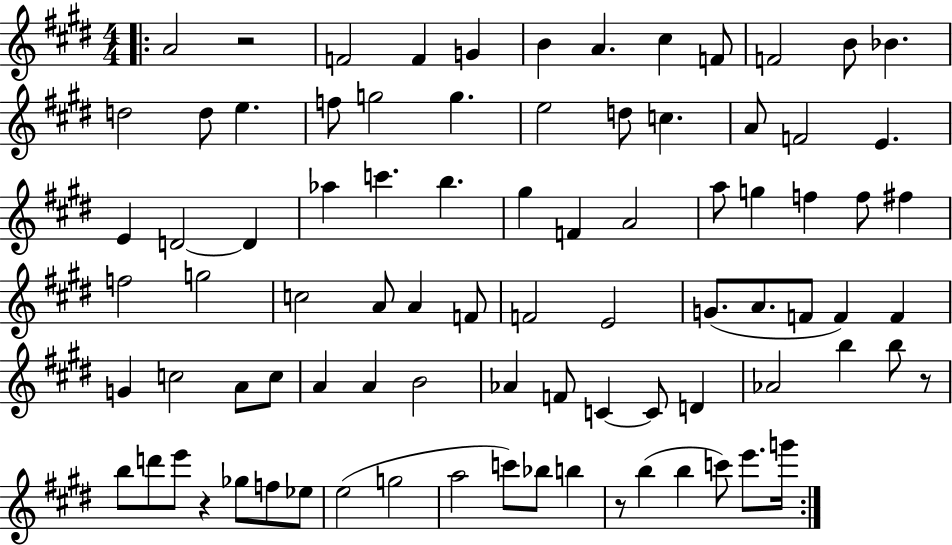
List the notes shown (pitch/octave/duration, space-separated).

A4/h R/h F4/h F4/q G4/q B4/q A4/q. C#5/q F4/e F4/h B4/e Bb4/q. D5/h D5/e E5/q. F5/e G5/h G5/q. E5/h D5/e C5/q. A4/e F4/h E4/q. E4/q D4/h D4/q Ab5/q C6/q. B5/q. G#5/q F4/q A4/h A5/e G5/q F5/q F5/e F#5/q F5/h G5/h C5/h A4/e A4/q F4/e F4/h E4/h G4/e. A4/e. F4/e F4/q F4/q G4/q C5/h A4/e C5/e A4/q A4/q B4/h Ab4/q F4/e C4/q C4/e D4/q Ab4/h B5/q B5/e R/e B5/e D6/e E6/e R/q Gb5/e F5/e Eb5/e E5/h G5/h A5/h C6/e Bb5/e B5/q R/e B5/q B5/q C6/e E6/e. G6/s